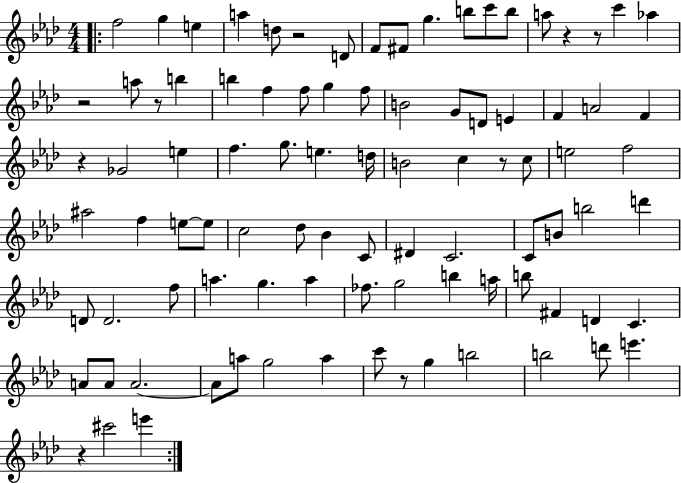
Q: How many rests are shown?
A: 9